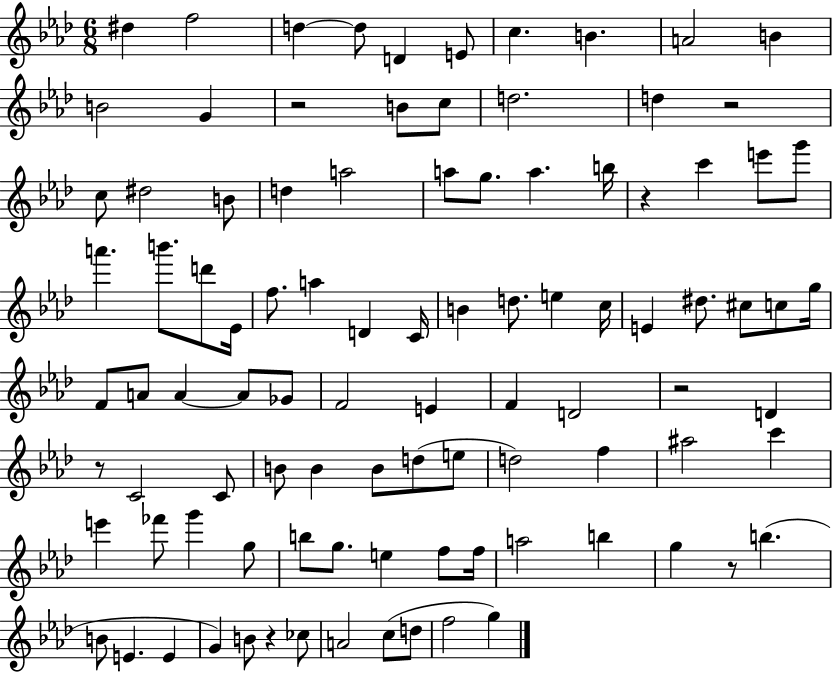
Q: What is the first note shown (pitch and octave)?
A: D#5